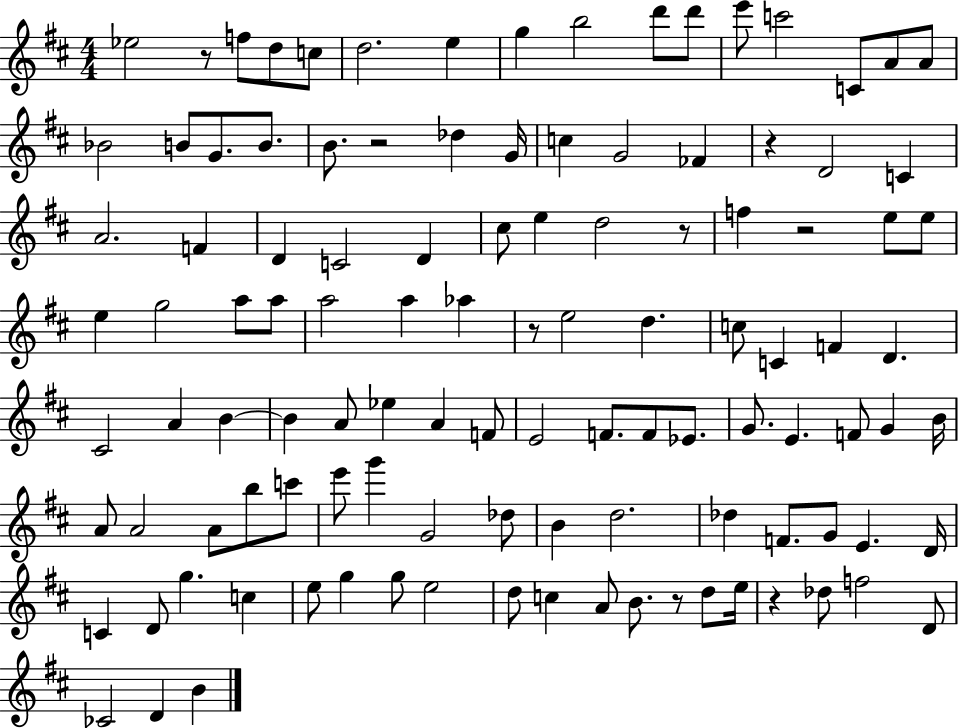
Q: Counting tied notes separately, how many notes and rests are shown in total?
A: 112